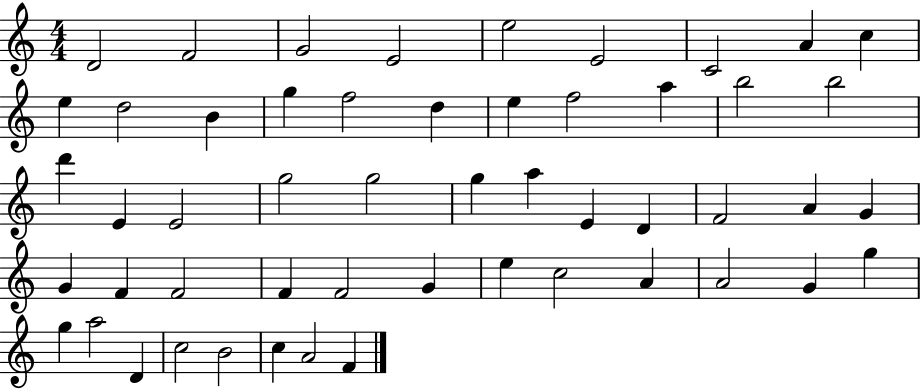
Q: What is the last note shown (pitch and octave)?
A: F4